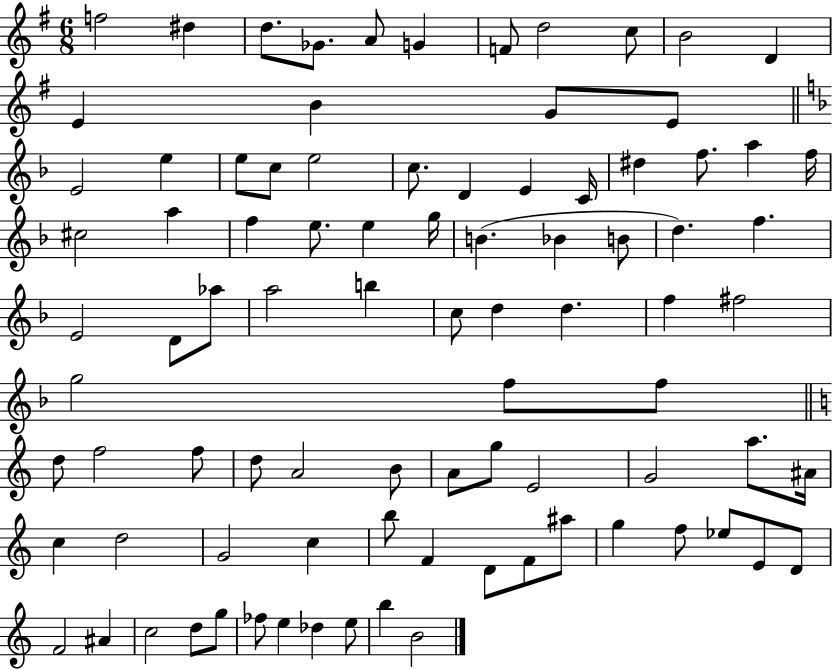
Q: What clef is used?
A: treble